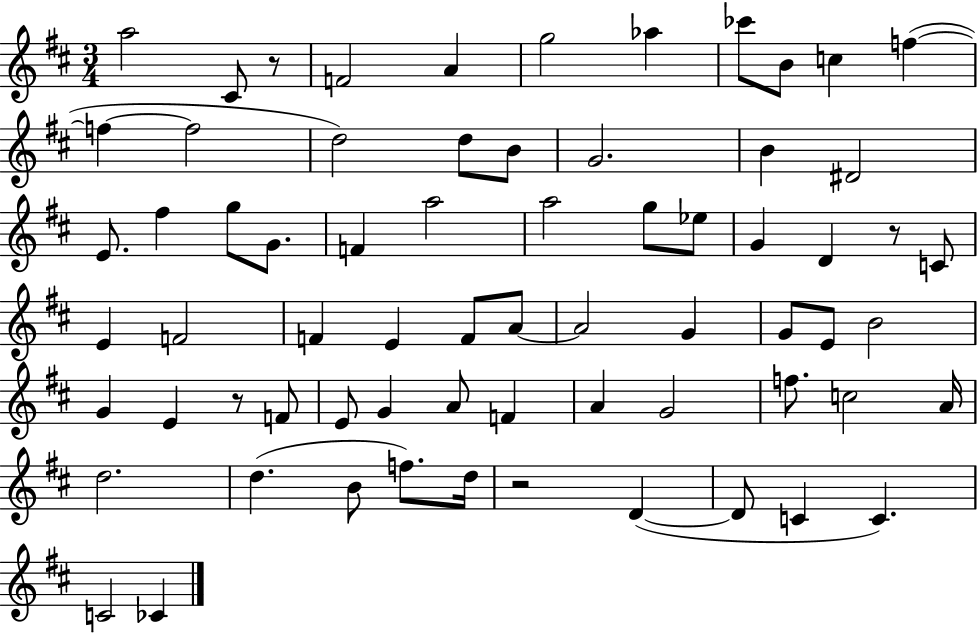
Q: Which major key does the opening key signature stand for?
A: D major